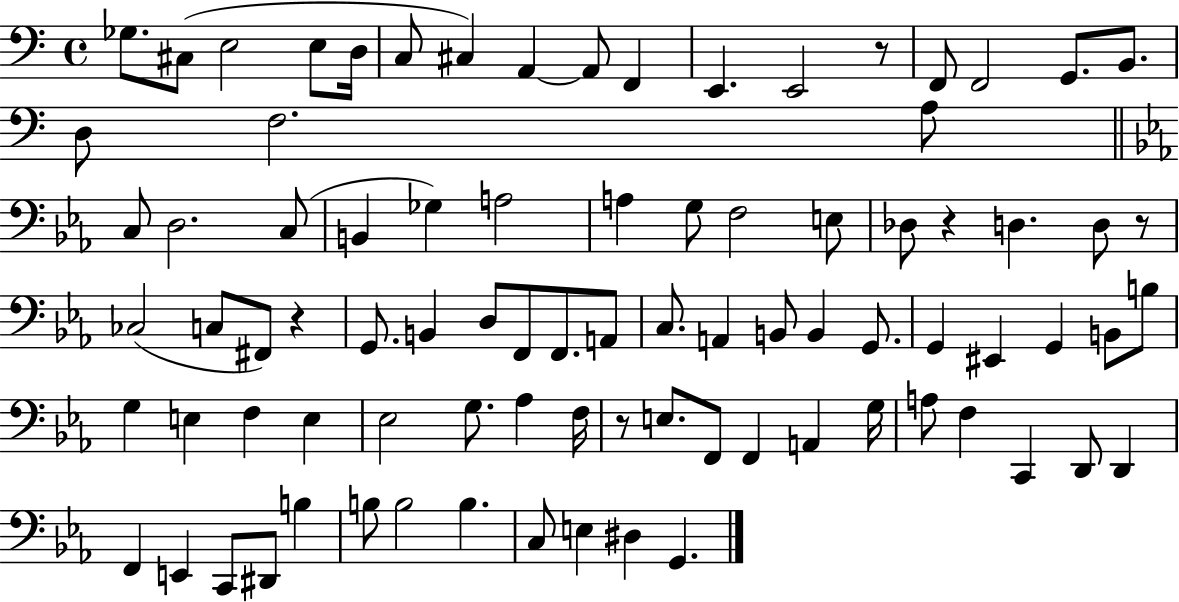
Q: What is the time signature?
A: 4/4